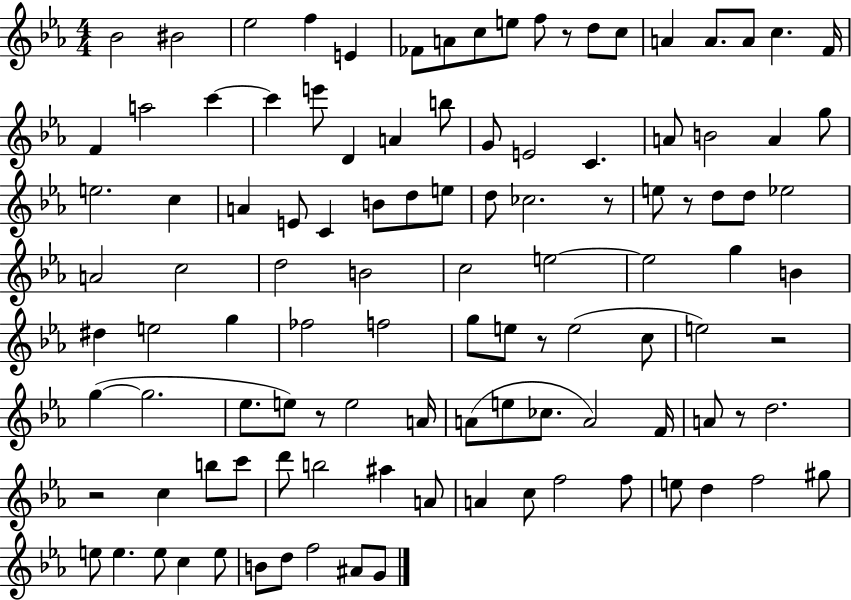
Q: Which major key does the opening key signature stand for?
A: Eb major